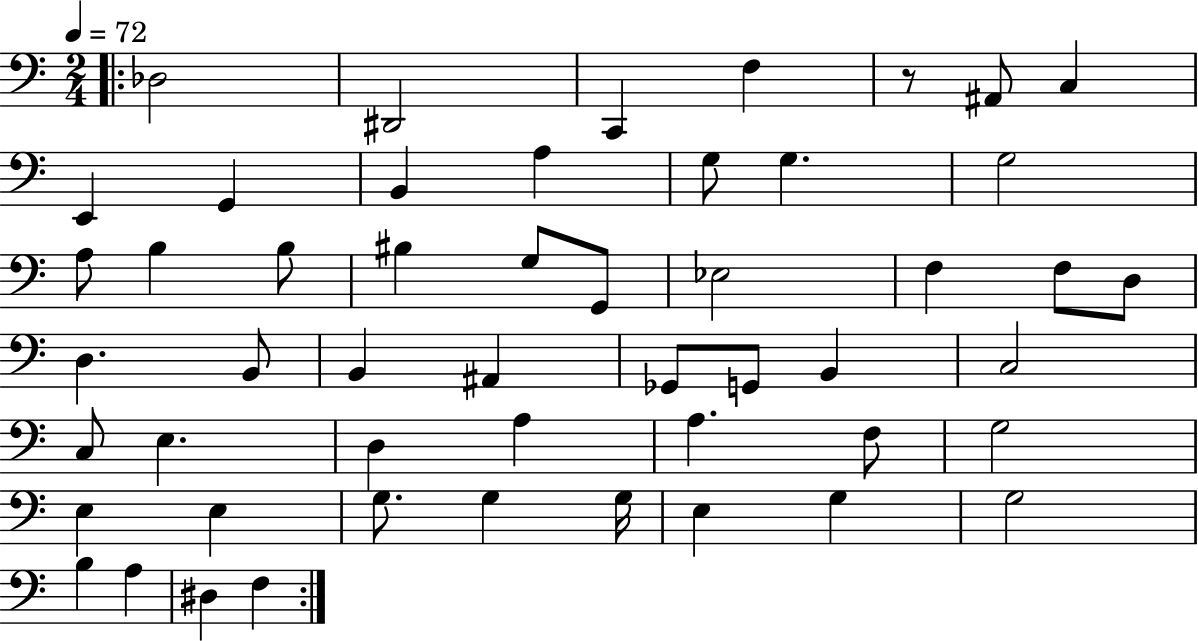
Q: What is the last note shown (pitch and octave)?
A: F3